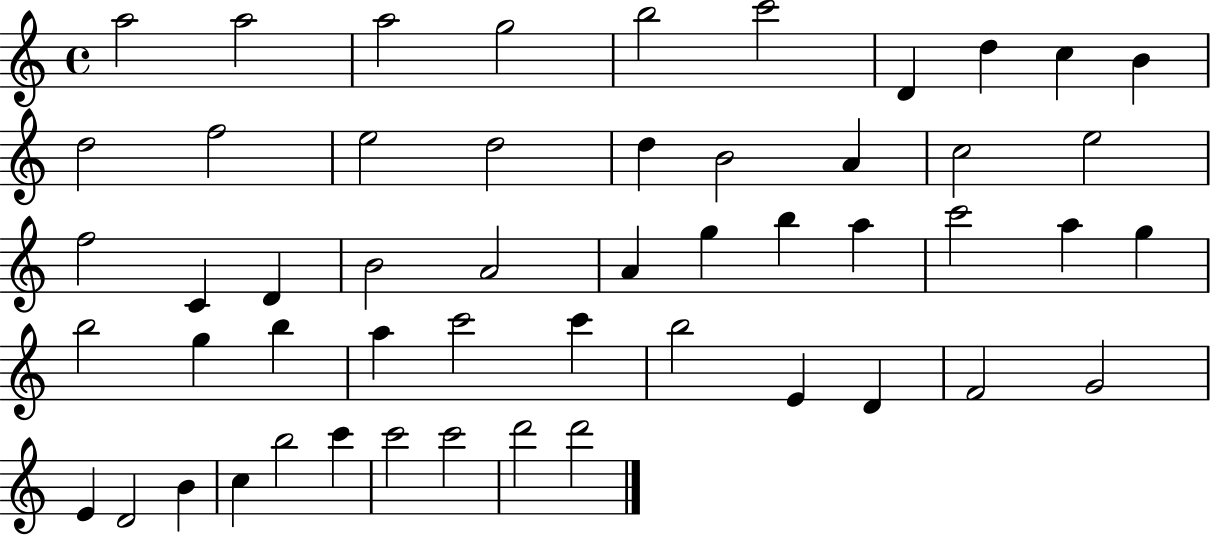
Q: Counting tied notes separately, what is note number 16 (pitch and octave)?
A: B4